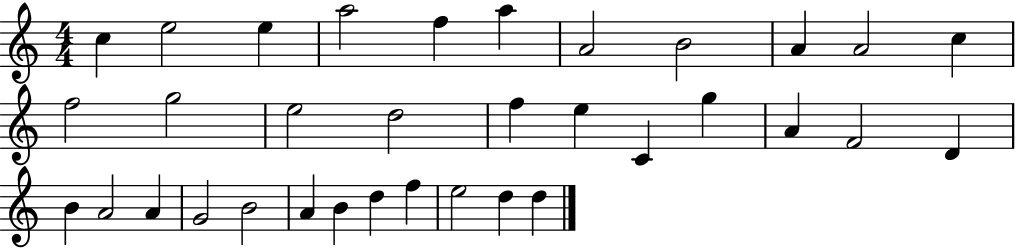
{
  \clef treble
  \numericTimeSignature
  \time 4/4
  \key c \major
  c''4 e''2 e''4 | a''2 f''4 a''4 | a'2 b'2 | a'4 a'2 c''4 | \break f''2 g''2 | e''2 d''2 | f''4 e''4 c'4 g''4 | a'4 f'2 d'4 | \break b'4 a'2 a'4 | g'2 b'2 | a'4 b'4 d''4 f''4 | e''2 d''4 d''4 | \break \bar "|."
}